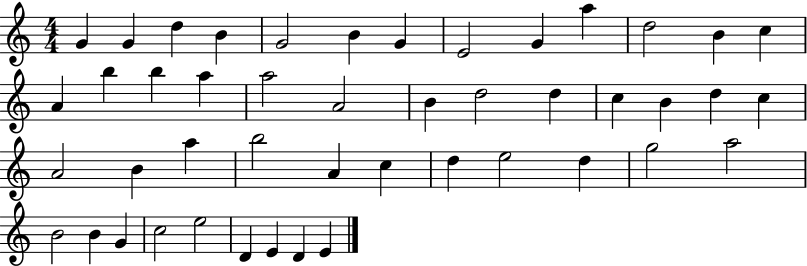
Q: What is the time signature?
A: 4/4